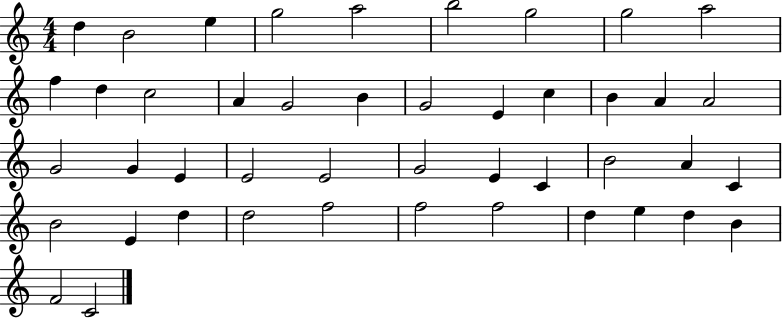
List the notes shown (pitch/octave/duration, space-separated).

D5/q B4/h E5/q G5/h A5/h B5/h G5/h G5/h A5/h F5/q D5/q C5/h A4/q G4/h B4/q G4/h E4/q C5/q B4/q A4/q A4/h G4/h G4/q E4/q E4/h E4/h G4/h E4/q C4/q B4/h A4/q C4/q B4/h E4/q D5/q D5/h F5/h F5/h F5/h D5/q E5/q D5/q B4/q F4/h C4/h